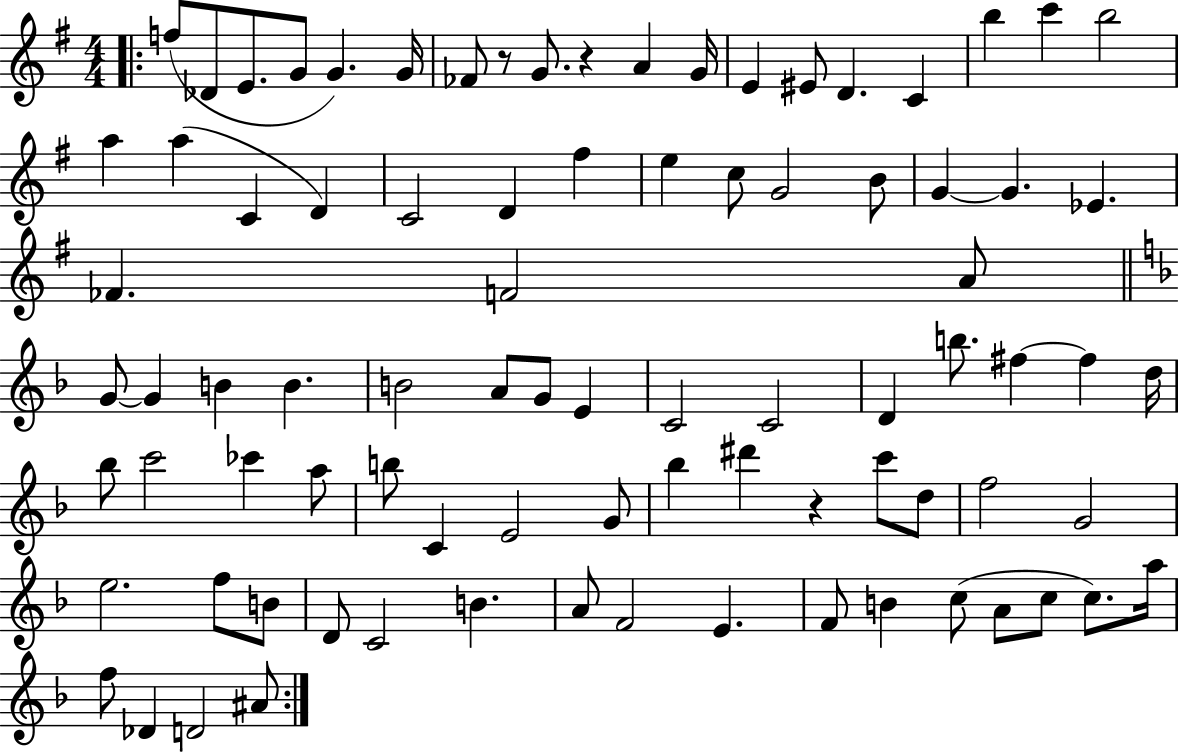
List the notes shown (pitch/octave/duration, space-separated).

F5/e Db4/e E4/e. G4/e G4/q. G4/s Fb4/e R/e G4/e. R/q A4/q G4/s E4/q E#4/e D4/q. C4/q B5/q C6/q B5/h A5/q A5/q C4/q D4/q C4/h D4/q F#5/q E5/q C5/e G4/h B4/e G4/q G4/q. Eb4/q. Fb4/q. F4/h A4/e G4/e G4/q B4/q B4/q. B4/h A4/e G4/e E4/q C4/h C4/h D4/q B5/e. F#5/q F#5/q D5/s Bb5/e C6/h Cb6/q A5/e B5/e C4/q E4/h G4/e Bb5/q D#6/q R/q C6/e D5/e F5/h G4/h E5/h. F5/e B4/e D4/e C4/h B4/q. A4/e F4/h E4/q. F4/e B4/q C5/e A4/e C5/e C5/e. A5/s F5/e Db4/q D4/h A#4/e